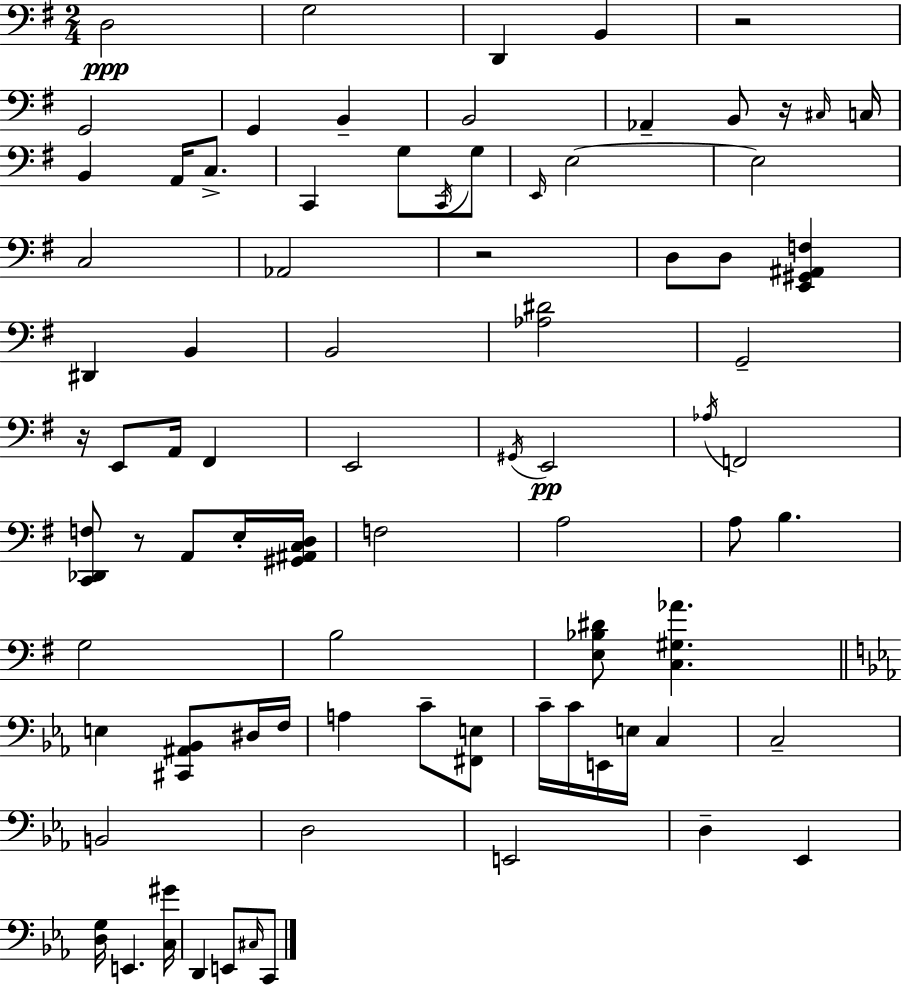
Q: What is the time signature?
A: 2/4